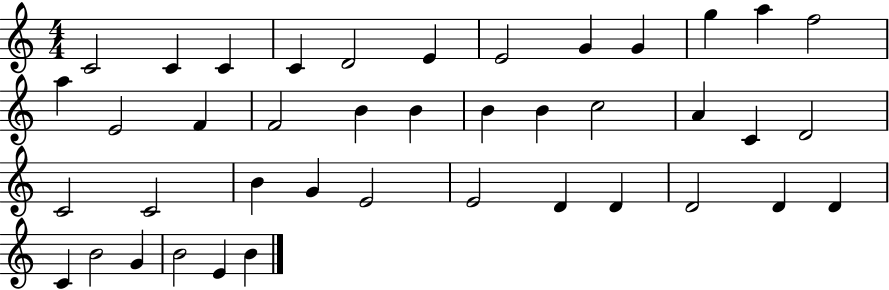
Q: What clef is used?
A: treble